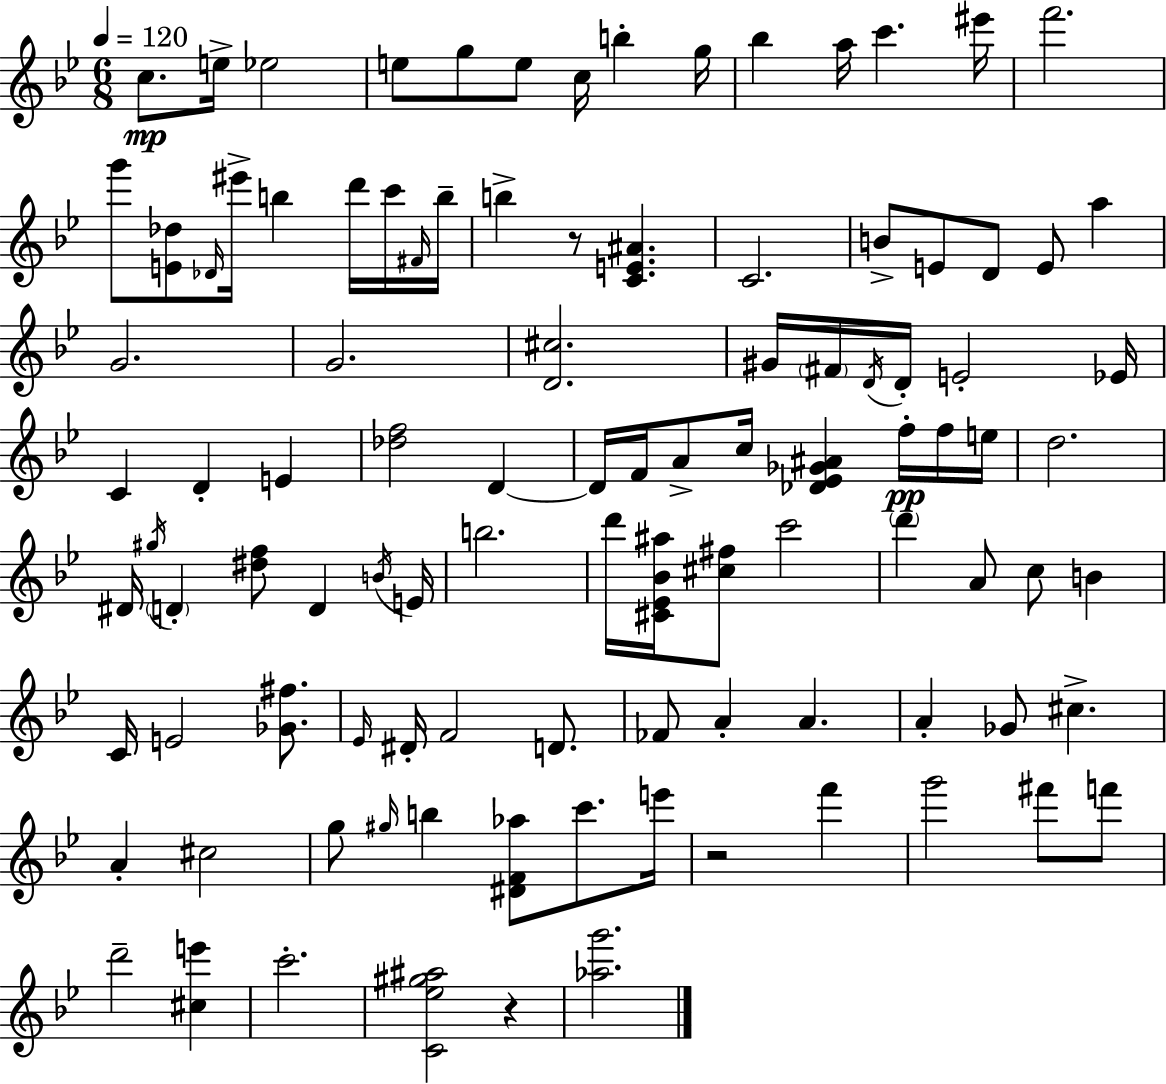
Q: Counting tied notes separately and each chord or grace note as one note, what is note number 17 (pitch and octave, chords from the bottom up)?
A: Db4